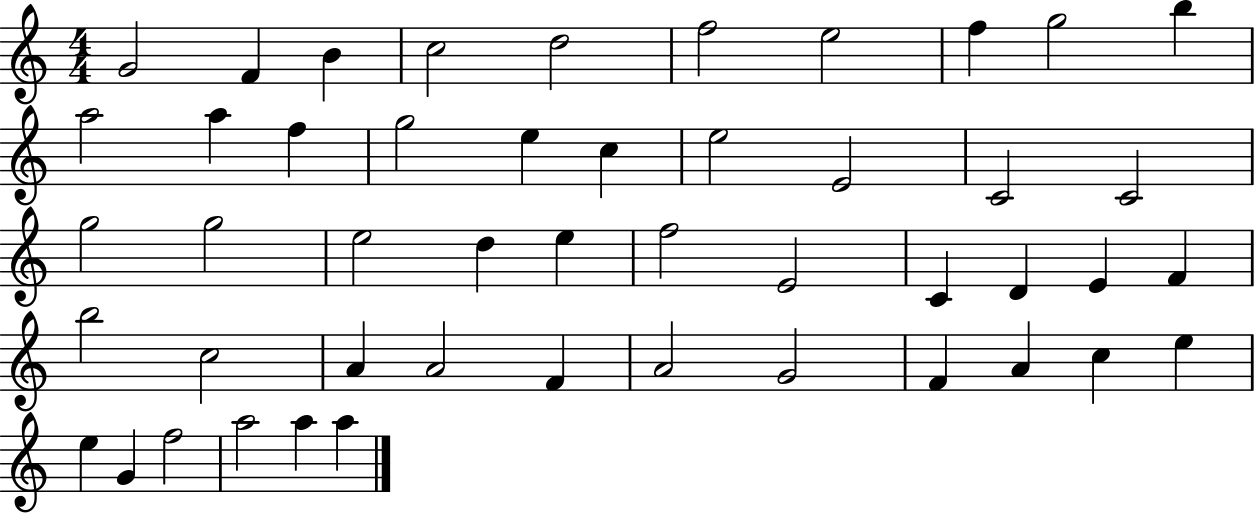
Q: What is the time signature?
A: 4/4